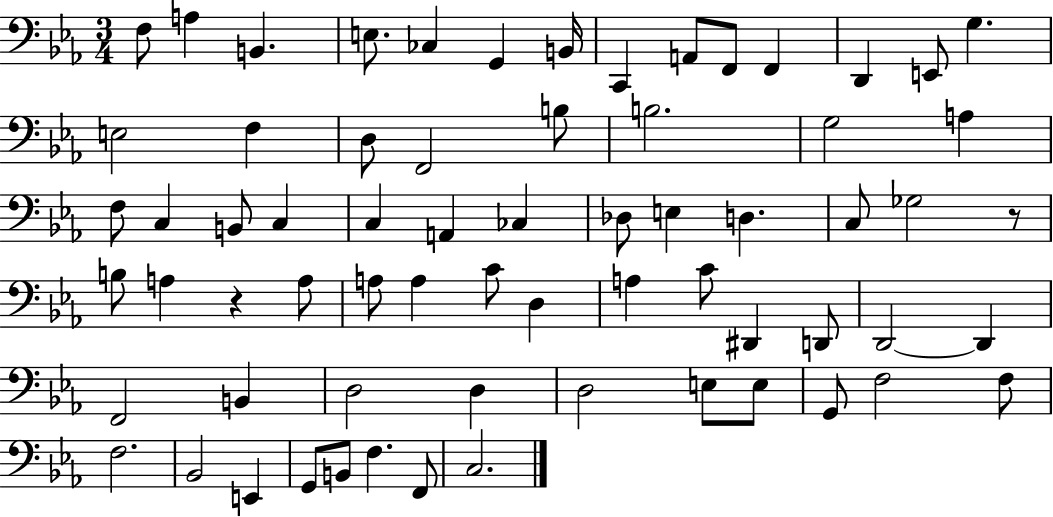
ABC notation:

X:1
T:
M:3/4
L:1/8
K:Eb clef=bass
F, =A,2 =B,,3 | =E,3/2 _C,2 G,,2 =B,,/2 | C,,2 =A,, F,, F,,2 | D,,2 =E,, G,3 |
=E,4 F,2 | D, F,,4 =B, | =B,6 | G,4 =A,2 |
F, C,2 =B,, C,2 | C,2 =A,,2 _C,2 | _D, =E,2 =D,3 | C, _G,4 z |
=B, =A,2 z2 =A, | =A, =A,2 C D,2 | =A,2 C ^D,,2 =D,, | D,,4- D,,2 |
F,,4 =B,,2 | D,4 D,2 | D,4 =E, =E, | G,, F,4 F, |
F,6 | B,,4 =E,,2 | G,, =B,, F,3 F,, | C,6 |]